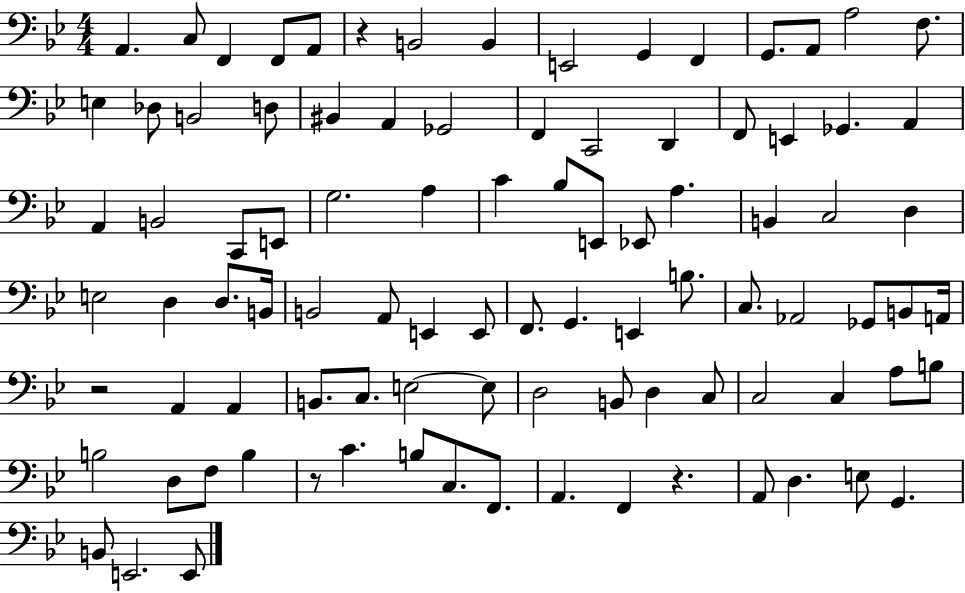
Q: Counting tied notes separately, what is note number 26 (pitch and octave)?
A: E2